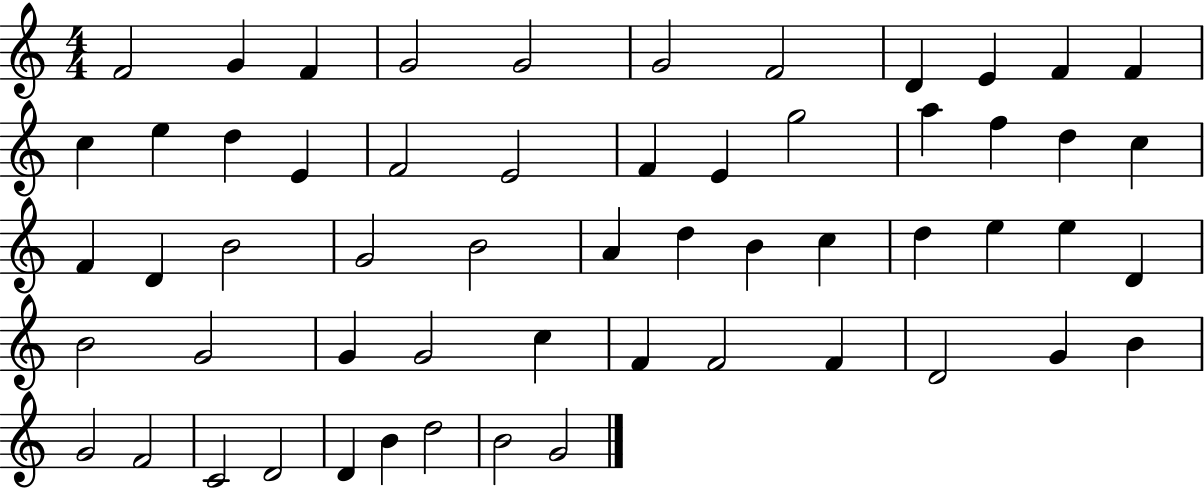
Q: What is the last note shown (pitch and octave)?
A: G4